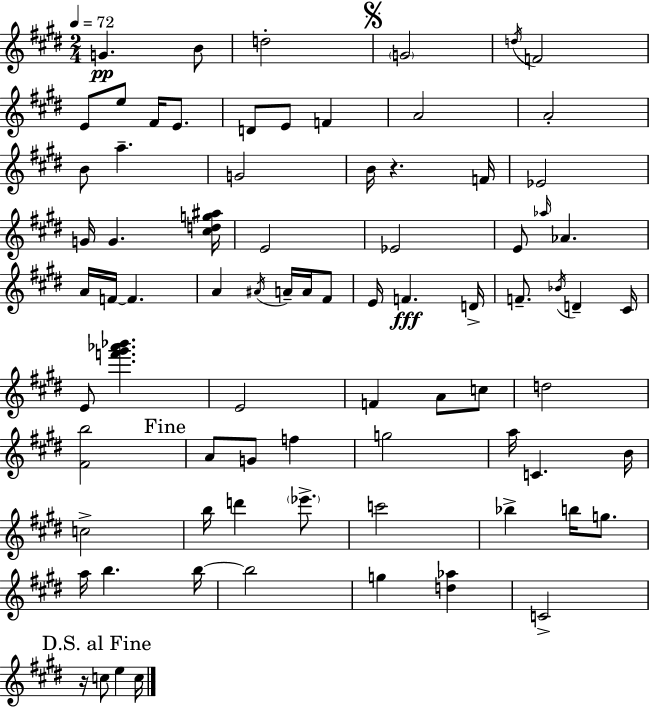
{
  \clef treble
  \numericTimeSignature
  \time 2/4
  \key e \major
  \tempo 4 = 72
  g'4.\pp b'8 | d''2-. | \mark \markup { \musicglyph "scripts.segno" } \parenthesize g'2 | \acciaccatura { d''16 } f'2 | \break e'8 e''8 fis'16 e'8. | d'8 e'8 f'4 | a'2 | a'2-. | \break b'8 a''4.-- | g'2 | b'16 r4. f'16 | ees'2 | \break g'16 g'4. <cis'' d'' g'' ais''>16 | e'2 | ees'2 | e'8 \grace { aes''16 } aes'4. | \break a'16 f'16~ f'4. | a'4 \acciaccatura { ais'16 } a'16-- a'16 fis'8 | e'16 f'4.\fff d'16-> | f'8.-- \acciaccatura { bes'16 } d'4-- cis'16 | \break e'8 <f''' gis''' aes''' bes'''>4. | e'2 | f'4 a'8 c''8 | d''2 | \break <fis' b''>2 | \once \override Score.RehearsalMark.break-visibility = #begin-of-line-invisible \once \override Score.RehearsalMark.self-alignment-X = #RIGHT \mark "Fine" a'8 g'8 f''4 | g''2 | a''16 c'4. b'16 | \break c''2-> | b''16 d'''4 \parenthesize ees'''8.-> | c'''2 | bes''4-> b''16 g''8. | \break a''16 b''4. b''16~ | b''2 | g''4 <d'' aes''>4 | c'2-> | \break r16 c''8 e''4 c''16 | \once \override Score.RehearsalMark.break-visibility = #begin-of-line-invisible \once \override Score.RehearsalMark.self-alignment-X = #RIGHT \mark "D.S. al Fine" \bar "|."
}